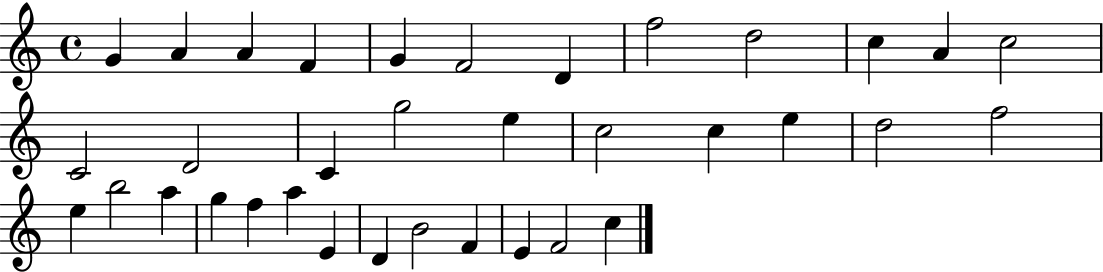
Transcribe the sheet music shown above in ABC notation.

X:1
T:
M:C
L:1/8
K:C
G2 A2 A2 F2 | G2 F4 D2 | f4 d4 | c2 A2 c4 |
C4 D4 | C2 g4 e2 | c4 c2 e2 | d4 f4 |
e2 b4 a2 | g2 f2 a2 E2 | D2 B4 F2 | E2 F4 c2 |]